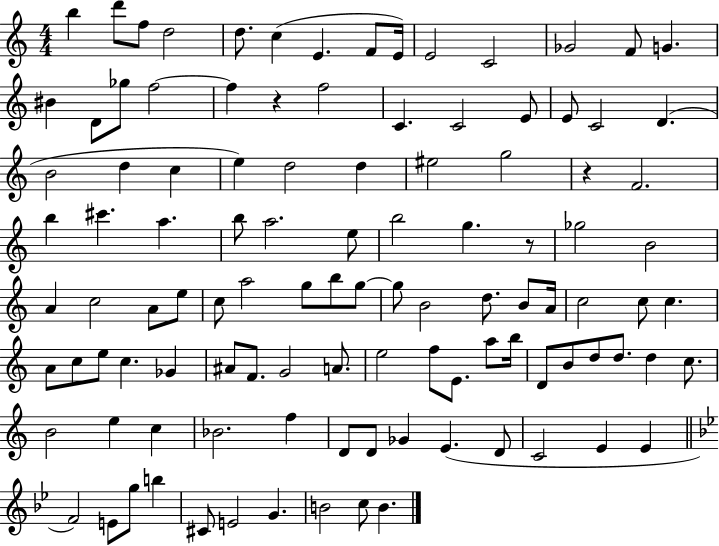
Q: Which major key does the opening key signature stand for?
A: C major